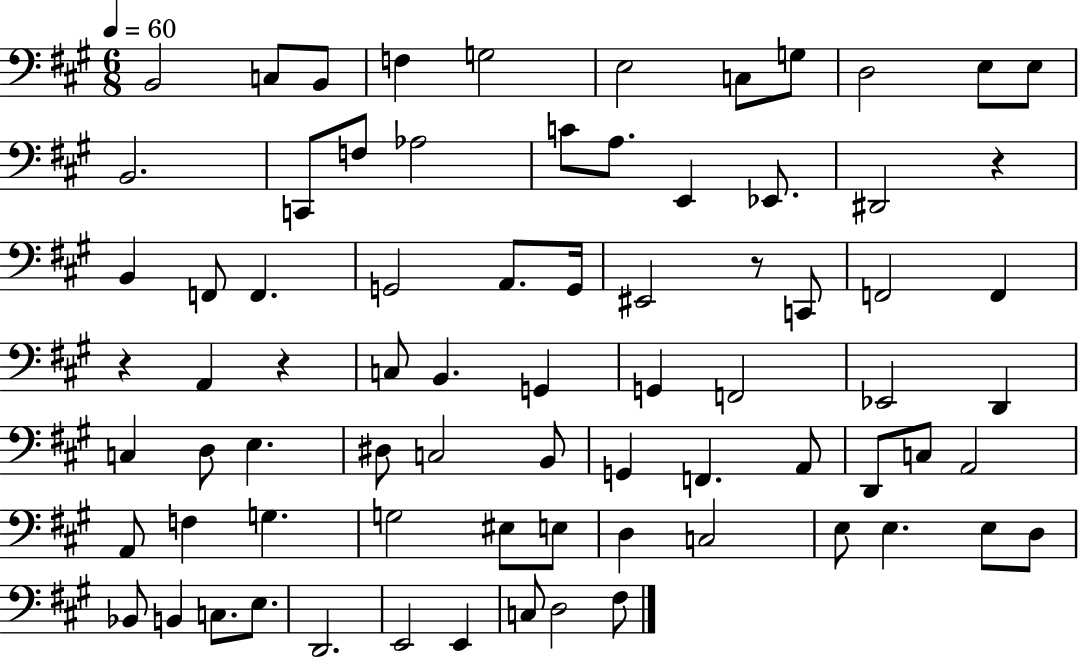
B2/h C3/e B2/e F3/q G3/h E3/h C3/e G3/e D3/h E3/e E3/e B2/h. C2/e F3/e Ab3/h C4/e A3/e. E2/q Eb2/e. D#2/h R/q B2/q F2/e F2/q. G2/h A2/e. G2/s E#2/h R/e C2/e F2/h F2/q R/q A2/q R/q C3/e B2/q. G2/q G2/q F2/h Eb2/h D2/q C3/q D3/e E3/q. D#3/e C3/h B2/e G2/q F2/q. A2/e D2/e C3/e A2/h A2/e F3/q G3/q. G3/h E#3/e E3/e D3/q C3/h E3/e E3/q. E3/e D3/e Bb2/e B2/q C3/e. E3/e. D2/h. E2/h E2/q C3/e D3/h F#3/e